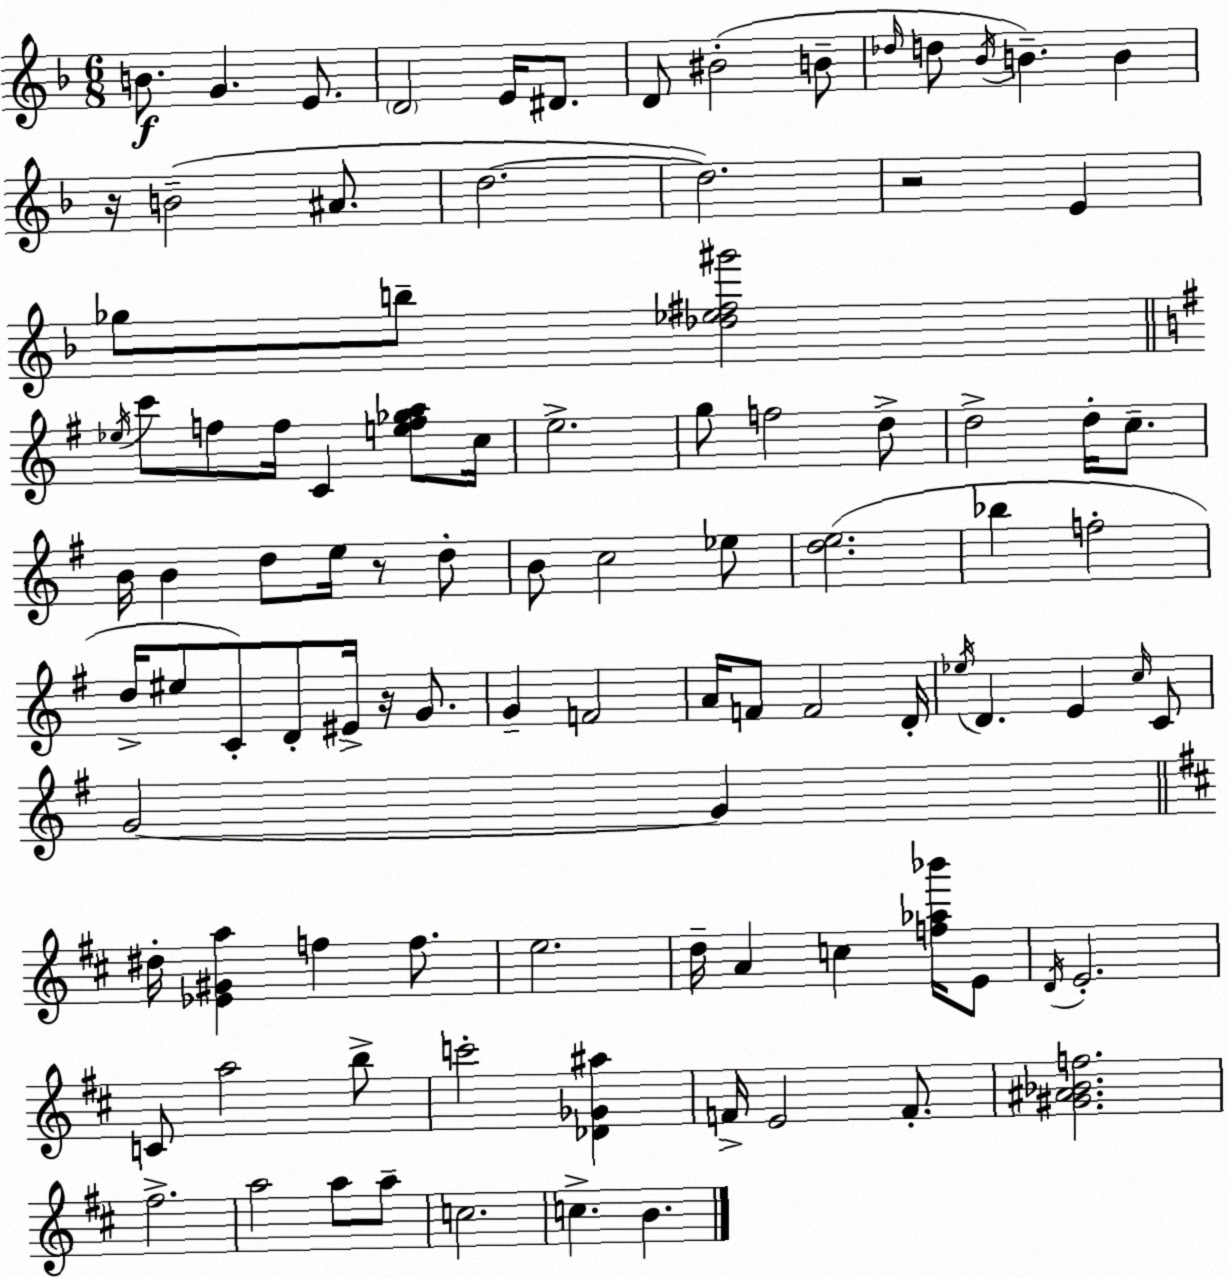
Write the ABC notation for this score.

X:1
T:
M:6/8
L:1/8
K:Dm
!f!=B3/2 G3 E3/2 | D4 E/2 ^D3/2 | D (.^B4 !tenuto!=B | {_d/2} =d {/B/2} !tenuto!=B3) =B2 |
z/2 (!tenuto!=B4 ^A3/2 | d6- | d6) | z4 E2 |
_g !tenuto!=b [_d_e^f^g']4 ||
K:Em
{/_e/2} c' =f =f/2 C2 [=e=f_ga] c/2 | !accent!e6 | g =f4 !accent!d | !accent!d4 .d/2 !tenuto!c3/2 |
B/2 B2 d e/2 z .d | B c4 _e | ([de]6 | _b2 .=f4 |
!accent!d/2 ^e .C) .D !accent!^E/2 z/2 G3/2 | !tenuto!G2 =F4 | A/2 =F =F4 .D/2 | {/_e/2} D3 =E2 {c/2} C |
G4- G2 ||
K:D
.^d/2 [_E^Ga]2 =f2 =f3/2 | e6 | !tenuto!d/2 A2 =c2 [=f_a_b']/2 E | {/D/2} .E6 |
=C a4 !accent!b | .=c'4 [_D_G^a]2 | !accent!=F/2 E4 .=F3/2 | [^G^A_B=f]6 |
!accent!f6 | a4 a !tenuto!a | =c6 | !accent!=c3 B3 |]